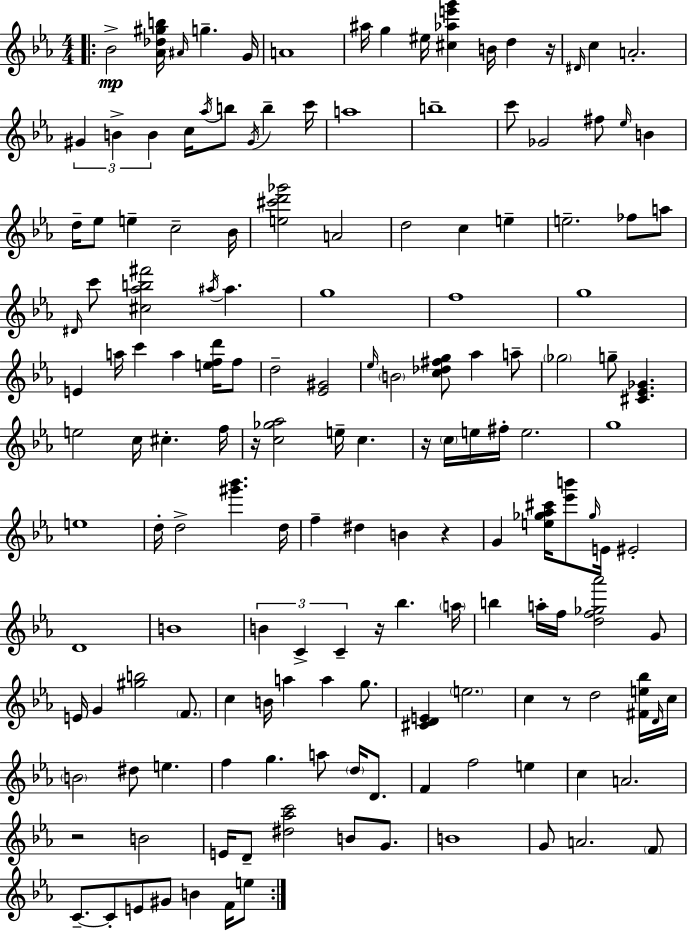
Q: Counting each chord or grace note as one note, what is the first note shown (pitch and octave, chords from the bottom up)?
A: Bb4